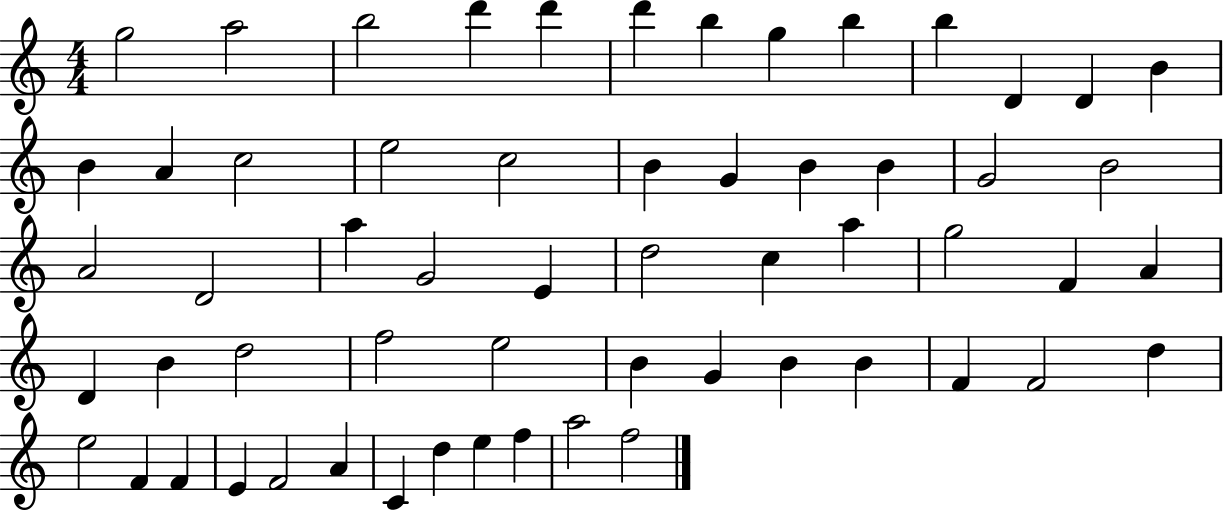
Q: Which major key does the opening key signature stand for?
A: C major